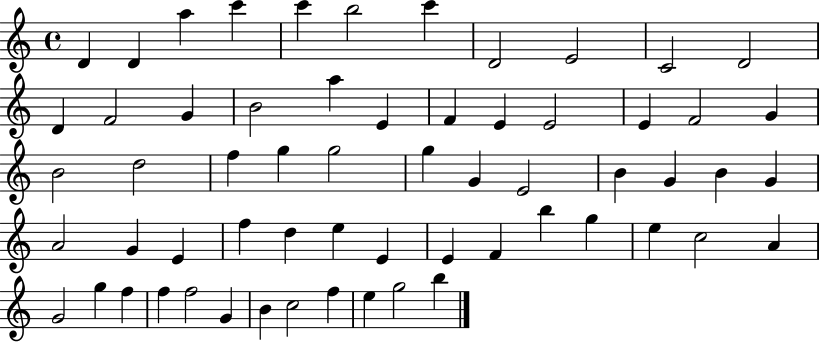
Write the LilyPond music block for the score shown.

{
  \clef treble
  \time 4/4
  \defaultTimeSignature
  \key c \major
  d'4 d'4 a''4 c'''4 | c'''4 b''2 c'''4 | d'2 e'2 | c'2 d'2 | \break d'4 f'2 g'4 | b'2 a''4 e'4 | f'4 e'4 e'2 | e'4 f'2 g'4 | \break b'2 d''2 | f''4 g''4 g''2 | g''4 g'4 e'2 | b'4 g'4 b'4 g'4 | \break a'2 g'4 e'4 | f''4 d''4 e''4 e'4 | e'4 f'4 b''4 g''4 | e''4 c''2 a'4 | \break g'2 g''4 f''4 | f''4 f''2 g'4 | b'4 c''2 f''4 | e''4 g''2 b''4 | \break \bar "|."
}